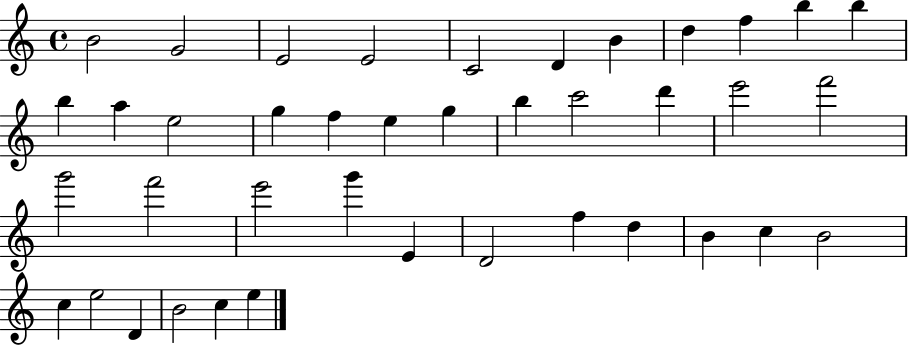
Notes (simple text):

B4/h G4/h E4/h E4/h C4/h D4/q B4/q D5/q F5/q B5/q B5/q B5/q A5/q E5/h G5/q F5/q E5/q G5/q B5/q C6/h D6/q E6/h F6/h G6/h F6/h E6/h G6/q E4/q D4/h F5/q D5/q B4/q C5/q B4/h C5/q E5/h D4/q B4/h C5/q E5/q